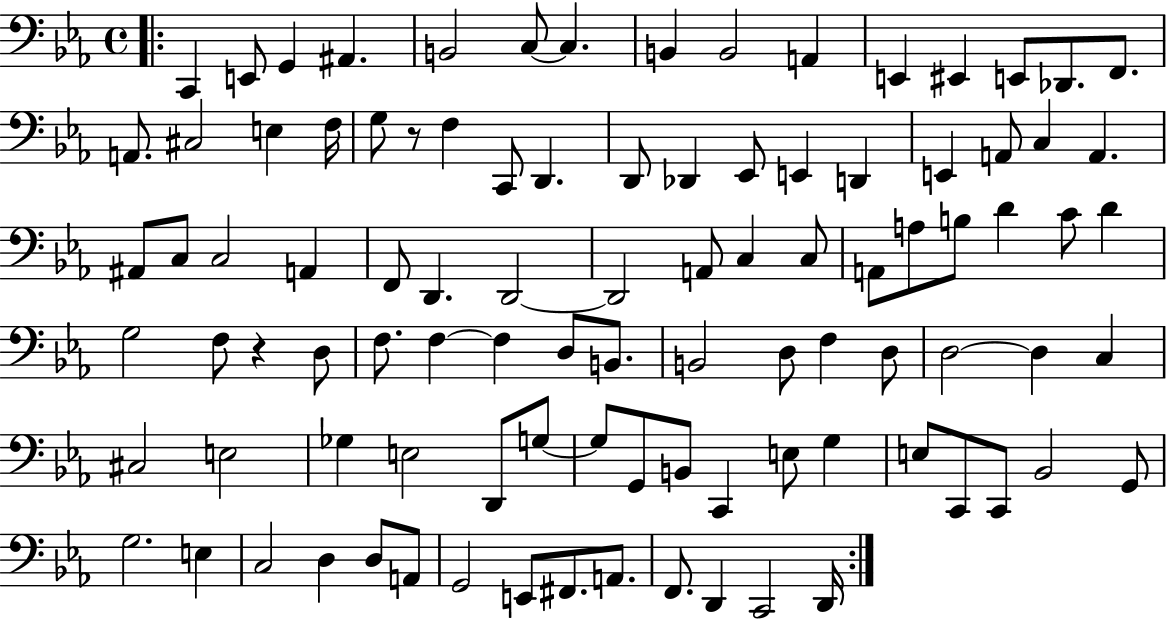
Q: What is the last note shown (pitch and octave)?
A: D2